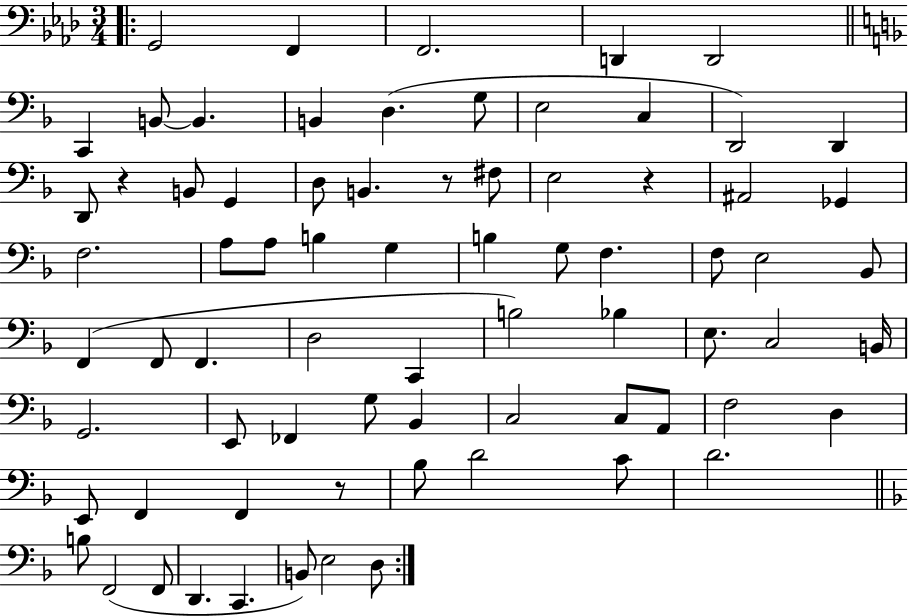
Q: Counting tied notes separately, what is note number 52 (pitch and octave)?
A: C3